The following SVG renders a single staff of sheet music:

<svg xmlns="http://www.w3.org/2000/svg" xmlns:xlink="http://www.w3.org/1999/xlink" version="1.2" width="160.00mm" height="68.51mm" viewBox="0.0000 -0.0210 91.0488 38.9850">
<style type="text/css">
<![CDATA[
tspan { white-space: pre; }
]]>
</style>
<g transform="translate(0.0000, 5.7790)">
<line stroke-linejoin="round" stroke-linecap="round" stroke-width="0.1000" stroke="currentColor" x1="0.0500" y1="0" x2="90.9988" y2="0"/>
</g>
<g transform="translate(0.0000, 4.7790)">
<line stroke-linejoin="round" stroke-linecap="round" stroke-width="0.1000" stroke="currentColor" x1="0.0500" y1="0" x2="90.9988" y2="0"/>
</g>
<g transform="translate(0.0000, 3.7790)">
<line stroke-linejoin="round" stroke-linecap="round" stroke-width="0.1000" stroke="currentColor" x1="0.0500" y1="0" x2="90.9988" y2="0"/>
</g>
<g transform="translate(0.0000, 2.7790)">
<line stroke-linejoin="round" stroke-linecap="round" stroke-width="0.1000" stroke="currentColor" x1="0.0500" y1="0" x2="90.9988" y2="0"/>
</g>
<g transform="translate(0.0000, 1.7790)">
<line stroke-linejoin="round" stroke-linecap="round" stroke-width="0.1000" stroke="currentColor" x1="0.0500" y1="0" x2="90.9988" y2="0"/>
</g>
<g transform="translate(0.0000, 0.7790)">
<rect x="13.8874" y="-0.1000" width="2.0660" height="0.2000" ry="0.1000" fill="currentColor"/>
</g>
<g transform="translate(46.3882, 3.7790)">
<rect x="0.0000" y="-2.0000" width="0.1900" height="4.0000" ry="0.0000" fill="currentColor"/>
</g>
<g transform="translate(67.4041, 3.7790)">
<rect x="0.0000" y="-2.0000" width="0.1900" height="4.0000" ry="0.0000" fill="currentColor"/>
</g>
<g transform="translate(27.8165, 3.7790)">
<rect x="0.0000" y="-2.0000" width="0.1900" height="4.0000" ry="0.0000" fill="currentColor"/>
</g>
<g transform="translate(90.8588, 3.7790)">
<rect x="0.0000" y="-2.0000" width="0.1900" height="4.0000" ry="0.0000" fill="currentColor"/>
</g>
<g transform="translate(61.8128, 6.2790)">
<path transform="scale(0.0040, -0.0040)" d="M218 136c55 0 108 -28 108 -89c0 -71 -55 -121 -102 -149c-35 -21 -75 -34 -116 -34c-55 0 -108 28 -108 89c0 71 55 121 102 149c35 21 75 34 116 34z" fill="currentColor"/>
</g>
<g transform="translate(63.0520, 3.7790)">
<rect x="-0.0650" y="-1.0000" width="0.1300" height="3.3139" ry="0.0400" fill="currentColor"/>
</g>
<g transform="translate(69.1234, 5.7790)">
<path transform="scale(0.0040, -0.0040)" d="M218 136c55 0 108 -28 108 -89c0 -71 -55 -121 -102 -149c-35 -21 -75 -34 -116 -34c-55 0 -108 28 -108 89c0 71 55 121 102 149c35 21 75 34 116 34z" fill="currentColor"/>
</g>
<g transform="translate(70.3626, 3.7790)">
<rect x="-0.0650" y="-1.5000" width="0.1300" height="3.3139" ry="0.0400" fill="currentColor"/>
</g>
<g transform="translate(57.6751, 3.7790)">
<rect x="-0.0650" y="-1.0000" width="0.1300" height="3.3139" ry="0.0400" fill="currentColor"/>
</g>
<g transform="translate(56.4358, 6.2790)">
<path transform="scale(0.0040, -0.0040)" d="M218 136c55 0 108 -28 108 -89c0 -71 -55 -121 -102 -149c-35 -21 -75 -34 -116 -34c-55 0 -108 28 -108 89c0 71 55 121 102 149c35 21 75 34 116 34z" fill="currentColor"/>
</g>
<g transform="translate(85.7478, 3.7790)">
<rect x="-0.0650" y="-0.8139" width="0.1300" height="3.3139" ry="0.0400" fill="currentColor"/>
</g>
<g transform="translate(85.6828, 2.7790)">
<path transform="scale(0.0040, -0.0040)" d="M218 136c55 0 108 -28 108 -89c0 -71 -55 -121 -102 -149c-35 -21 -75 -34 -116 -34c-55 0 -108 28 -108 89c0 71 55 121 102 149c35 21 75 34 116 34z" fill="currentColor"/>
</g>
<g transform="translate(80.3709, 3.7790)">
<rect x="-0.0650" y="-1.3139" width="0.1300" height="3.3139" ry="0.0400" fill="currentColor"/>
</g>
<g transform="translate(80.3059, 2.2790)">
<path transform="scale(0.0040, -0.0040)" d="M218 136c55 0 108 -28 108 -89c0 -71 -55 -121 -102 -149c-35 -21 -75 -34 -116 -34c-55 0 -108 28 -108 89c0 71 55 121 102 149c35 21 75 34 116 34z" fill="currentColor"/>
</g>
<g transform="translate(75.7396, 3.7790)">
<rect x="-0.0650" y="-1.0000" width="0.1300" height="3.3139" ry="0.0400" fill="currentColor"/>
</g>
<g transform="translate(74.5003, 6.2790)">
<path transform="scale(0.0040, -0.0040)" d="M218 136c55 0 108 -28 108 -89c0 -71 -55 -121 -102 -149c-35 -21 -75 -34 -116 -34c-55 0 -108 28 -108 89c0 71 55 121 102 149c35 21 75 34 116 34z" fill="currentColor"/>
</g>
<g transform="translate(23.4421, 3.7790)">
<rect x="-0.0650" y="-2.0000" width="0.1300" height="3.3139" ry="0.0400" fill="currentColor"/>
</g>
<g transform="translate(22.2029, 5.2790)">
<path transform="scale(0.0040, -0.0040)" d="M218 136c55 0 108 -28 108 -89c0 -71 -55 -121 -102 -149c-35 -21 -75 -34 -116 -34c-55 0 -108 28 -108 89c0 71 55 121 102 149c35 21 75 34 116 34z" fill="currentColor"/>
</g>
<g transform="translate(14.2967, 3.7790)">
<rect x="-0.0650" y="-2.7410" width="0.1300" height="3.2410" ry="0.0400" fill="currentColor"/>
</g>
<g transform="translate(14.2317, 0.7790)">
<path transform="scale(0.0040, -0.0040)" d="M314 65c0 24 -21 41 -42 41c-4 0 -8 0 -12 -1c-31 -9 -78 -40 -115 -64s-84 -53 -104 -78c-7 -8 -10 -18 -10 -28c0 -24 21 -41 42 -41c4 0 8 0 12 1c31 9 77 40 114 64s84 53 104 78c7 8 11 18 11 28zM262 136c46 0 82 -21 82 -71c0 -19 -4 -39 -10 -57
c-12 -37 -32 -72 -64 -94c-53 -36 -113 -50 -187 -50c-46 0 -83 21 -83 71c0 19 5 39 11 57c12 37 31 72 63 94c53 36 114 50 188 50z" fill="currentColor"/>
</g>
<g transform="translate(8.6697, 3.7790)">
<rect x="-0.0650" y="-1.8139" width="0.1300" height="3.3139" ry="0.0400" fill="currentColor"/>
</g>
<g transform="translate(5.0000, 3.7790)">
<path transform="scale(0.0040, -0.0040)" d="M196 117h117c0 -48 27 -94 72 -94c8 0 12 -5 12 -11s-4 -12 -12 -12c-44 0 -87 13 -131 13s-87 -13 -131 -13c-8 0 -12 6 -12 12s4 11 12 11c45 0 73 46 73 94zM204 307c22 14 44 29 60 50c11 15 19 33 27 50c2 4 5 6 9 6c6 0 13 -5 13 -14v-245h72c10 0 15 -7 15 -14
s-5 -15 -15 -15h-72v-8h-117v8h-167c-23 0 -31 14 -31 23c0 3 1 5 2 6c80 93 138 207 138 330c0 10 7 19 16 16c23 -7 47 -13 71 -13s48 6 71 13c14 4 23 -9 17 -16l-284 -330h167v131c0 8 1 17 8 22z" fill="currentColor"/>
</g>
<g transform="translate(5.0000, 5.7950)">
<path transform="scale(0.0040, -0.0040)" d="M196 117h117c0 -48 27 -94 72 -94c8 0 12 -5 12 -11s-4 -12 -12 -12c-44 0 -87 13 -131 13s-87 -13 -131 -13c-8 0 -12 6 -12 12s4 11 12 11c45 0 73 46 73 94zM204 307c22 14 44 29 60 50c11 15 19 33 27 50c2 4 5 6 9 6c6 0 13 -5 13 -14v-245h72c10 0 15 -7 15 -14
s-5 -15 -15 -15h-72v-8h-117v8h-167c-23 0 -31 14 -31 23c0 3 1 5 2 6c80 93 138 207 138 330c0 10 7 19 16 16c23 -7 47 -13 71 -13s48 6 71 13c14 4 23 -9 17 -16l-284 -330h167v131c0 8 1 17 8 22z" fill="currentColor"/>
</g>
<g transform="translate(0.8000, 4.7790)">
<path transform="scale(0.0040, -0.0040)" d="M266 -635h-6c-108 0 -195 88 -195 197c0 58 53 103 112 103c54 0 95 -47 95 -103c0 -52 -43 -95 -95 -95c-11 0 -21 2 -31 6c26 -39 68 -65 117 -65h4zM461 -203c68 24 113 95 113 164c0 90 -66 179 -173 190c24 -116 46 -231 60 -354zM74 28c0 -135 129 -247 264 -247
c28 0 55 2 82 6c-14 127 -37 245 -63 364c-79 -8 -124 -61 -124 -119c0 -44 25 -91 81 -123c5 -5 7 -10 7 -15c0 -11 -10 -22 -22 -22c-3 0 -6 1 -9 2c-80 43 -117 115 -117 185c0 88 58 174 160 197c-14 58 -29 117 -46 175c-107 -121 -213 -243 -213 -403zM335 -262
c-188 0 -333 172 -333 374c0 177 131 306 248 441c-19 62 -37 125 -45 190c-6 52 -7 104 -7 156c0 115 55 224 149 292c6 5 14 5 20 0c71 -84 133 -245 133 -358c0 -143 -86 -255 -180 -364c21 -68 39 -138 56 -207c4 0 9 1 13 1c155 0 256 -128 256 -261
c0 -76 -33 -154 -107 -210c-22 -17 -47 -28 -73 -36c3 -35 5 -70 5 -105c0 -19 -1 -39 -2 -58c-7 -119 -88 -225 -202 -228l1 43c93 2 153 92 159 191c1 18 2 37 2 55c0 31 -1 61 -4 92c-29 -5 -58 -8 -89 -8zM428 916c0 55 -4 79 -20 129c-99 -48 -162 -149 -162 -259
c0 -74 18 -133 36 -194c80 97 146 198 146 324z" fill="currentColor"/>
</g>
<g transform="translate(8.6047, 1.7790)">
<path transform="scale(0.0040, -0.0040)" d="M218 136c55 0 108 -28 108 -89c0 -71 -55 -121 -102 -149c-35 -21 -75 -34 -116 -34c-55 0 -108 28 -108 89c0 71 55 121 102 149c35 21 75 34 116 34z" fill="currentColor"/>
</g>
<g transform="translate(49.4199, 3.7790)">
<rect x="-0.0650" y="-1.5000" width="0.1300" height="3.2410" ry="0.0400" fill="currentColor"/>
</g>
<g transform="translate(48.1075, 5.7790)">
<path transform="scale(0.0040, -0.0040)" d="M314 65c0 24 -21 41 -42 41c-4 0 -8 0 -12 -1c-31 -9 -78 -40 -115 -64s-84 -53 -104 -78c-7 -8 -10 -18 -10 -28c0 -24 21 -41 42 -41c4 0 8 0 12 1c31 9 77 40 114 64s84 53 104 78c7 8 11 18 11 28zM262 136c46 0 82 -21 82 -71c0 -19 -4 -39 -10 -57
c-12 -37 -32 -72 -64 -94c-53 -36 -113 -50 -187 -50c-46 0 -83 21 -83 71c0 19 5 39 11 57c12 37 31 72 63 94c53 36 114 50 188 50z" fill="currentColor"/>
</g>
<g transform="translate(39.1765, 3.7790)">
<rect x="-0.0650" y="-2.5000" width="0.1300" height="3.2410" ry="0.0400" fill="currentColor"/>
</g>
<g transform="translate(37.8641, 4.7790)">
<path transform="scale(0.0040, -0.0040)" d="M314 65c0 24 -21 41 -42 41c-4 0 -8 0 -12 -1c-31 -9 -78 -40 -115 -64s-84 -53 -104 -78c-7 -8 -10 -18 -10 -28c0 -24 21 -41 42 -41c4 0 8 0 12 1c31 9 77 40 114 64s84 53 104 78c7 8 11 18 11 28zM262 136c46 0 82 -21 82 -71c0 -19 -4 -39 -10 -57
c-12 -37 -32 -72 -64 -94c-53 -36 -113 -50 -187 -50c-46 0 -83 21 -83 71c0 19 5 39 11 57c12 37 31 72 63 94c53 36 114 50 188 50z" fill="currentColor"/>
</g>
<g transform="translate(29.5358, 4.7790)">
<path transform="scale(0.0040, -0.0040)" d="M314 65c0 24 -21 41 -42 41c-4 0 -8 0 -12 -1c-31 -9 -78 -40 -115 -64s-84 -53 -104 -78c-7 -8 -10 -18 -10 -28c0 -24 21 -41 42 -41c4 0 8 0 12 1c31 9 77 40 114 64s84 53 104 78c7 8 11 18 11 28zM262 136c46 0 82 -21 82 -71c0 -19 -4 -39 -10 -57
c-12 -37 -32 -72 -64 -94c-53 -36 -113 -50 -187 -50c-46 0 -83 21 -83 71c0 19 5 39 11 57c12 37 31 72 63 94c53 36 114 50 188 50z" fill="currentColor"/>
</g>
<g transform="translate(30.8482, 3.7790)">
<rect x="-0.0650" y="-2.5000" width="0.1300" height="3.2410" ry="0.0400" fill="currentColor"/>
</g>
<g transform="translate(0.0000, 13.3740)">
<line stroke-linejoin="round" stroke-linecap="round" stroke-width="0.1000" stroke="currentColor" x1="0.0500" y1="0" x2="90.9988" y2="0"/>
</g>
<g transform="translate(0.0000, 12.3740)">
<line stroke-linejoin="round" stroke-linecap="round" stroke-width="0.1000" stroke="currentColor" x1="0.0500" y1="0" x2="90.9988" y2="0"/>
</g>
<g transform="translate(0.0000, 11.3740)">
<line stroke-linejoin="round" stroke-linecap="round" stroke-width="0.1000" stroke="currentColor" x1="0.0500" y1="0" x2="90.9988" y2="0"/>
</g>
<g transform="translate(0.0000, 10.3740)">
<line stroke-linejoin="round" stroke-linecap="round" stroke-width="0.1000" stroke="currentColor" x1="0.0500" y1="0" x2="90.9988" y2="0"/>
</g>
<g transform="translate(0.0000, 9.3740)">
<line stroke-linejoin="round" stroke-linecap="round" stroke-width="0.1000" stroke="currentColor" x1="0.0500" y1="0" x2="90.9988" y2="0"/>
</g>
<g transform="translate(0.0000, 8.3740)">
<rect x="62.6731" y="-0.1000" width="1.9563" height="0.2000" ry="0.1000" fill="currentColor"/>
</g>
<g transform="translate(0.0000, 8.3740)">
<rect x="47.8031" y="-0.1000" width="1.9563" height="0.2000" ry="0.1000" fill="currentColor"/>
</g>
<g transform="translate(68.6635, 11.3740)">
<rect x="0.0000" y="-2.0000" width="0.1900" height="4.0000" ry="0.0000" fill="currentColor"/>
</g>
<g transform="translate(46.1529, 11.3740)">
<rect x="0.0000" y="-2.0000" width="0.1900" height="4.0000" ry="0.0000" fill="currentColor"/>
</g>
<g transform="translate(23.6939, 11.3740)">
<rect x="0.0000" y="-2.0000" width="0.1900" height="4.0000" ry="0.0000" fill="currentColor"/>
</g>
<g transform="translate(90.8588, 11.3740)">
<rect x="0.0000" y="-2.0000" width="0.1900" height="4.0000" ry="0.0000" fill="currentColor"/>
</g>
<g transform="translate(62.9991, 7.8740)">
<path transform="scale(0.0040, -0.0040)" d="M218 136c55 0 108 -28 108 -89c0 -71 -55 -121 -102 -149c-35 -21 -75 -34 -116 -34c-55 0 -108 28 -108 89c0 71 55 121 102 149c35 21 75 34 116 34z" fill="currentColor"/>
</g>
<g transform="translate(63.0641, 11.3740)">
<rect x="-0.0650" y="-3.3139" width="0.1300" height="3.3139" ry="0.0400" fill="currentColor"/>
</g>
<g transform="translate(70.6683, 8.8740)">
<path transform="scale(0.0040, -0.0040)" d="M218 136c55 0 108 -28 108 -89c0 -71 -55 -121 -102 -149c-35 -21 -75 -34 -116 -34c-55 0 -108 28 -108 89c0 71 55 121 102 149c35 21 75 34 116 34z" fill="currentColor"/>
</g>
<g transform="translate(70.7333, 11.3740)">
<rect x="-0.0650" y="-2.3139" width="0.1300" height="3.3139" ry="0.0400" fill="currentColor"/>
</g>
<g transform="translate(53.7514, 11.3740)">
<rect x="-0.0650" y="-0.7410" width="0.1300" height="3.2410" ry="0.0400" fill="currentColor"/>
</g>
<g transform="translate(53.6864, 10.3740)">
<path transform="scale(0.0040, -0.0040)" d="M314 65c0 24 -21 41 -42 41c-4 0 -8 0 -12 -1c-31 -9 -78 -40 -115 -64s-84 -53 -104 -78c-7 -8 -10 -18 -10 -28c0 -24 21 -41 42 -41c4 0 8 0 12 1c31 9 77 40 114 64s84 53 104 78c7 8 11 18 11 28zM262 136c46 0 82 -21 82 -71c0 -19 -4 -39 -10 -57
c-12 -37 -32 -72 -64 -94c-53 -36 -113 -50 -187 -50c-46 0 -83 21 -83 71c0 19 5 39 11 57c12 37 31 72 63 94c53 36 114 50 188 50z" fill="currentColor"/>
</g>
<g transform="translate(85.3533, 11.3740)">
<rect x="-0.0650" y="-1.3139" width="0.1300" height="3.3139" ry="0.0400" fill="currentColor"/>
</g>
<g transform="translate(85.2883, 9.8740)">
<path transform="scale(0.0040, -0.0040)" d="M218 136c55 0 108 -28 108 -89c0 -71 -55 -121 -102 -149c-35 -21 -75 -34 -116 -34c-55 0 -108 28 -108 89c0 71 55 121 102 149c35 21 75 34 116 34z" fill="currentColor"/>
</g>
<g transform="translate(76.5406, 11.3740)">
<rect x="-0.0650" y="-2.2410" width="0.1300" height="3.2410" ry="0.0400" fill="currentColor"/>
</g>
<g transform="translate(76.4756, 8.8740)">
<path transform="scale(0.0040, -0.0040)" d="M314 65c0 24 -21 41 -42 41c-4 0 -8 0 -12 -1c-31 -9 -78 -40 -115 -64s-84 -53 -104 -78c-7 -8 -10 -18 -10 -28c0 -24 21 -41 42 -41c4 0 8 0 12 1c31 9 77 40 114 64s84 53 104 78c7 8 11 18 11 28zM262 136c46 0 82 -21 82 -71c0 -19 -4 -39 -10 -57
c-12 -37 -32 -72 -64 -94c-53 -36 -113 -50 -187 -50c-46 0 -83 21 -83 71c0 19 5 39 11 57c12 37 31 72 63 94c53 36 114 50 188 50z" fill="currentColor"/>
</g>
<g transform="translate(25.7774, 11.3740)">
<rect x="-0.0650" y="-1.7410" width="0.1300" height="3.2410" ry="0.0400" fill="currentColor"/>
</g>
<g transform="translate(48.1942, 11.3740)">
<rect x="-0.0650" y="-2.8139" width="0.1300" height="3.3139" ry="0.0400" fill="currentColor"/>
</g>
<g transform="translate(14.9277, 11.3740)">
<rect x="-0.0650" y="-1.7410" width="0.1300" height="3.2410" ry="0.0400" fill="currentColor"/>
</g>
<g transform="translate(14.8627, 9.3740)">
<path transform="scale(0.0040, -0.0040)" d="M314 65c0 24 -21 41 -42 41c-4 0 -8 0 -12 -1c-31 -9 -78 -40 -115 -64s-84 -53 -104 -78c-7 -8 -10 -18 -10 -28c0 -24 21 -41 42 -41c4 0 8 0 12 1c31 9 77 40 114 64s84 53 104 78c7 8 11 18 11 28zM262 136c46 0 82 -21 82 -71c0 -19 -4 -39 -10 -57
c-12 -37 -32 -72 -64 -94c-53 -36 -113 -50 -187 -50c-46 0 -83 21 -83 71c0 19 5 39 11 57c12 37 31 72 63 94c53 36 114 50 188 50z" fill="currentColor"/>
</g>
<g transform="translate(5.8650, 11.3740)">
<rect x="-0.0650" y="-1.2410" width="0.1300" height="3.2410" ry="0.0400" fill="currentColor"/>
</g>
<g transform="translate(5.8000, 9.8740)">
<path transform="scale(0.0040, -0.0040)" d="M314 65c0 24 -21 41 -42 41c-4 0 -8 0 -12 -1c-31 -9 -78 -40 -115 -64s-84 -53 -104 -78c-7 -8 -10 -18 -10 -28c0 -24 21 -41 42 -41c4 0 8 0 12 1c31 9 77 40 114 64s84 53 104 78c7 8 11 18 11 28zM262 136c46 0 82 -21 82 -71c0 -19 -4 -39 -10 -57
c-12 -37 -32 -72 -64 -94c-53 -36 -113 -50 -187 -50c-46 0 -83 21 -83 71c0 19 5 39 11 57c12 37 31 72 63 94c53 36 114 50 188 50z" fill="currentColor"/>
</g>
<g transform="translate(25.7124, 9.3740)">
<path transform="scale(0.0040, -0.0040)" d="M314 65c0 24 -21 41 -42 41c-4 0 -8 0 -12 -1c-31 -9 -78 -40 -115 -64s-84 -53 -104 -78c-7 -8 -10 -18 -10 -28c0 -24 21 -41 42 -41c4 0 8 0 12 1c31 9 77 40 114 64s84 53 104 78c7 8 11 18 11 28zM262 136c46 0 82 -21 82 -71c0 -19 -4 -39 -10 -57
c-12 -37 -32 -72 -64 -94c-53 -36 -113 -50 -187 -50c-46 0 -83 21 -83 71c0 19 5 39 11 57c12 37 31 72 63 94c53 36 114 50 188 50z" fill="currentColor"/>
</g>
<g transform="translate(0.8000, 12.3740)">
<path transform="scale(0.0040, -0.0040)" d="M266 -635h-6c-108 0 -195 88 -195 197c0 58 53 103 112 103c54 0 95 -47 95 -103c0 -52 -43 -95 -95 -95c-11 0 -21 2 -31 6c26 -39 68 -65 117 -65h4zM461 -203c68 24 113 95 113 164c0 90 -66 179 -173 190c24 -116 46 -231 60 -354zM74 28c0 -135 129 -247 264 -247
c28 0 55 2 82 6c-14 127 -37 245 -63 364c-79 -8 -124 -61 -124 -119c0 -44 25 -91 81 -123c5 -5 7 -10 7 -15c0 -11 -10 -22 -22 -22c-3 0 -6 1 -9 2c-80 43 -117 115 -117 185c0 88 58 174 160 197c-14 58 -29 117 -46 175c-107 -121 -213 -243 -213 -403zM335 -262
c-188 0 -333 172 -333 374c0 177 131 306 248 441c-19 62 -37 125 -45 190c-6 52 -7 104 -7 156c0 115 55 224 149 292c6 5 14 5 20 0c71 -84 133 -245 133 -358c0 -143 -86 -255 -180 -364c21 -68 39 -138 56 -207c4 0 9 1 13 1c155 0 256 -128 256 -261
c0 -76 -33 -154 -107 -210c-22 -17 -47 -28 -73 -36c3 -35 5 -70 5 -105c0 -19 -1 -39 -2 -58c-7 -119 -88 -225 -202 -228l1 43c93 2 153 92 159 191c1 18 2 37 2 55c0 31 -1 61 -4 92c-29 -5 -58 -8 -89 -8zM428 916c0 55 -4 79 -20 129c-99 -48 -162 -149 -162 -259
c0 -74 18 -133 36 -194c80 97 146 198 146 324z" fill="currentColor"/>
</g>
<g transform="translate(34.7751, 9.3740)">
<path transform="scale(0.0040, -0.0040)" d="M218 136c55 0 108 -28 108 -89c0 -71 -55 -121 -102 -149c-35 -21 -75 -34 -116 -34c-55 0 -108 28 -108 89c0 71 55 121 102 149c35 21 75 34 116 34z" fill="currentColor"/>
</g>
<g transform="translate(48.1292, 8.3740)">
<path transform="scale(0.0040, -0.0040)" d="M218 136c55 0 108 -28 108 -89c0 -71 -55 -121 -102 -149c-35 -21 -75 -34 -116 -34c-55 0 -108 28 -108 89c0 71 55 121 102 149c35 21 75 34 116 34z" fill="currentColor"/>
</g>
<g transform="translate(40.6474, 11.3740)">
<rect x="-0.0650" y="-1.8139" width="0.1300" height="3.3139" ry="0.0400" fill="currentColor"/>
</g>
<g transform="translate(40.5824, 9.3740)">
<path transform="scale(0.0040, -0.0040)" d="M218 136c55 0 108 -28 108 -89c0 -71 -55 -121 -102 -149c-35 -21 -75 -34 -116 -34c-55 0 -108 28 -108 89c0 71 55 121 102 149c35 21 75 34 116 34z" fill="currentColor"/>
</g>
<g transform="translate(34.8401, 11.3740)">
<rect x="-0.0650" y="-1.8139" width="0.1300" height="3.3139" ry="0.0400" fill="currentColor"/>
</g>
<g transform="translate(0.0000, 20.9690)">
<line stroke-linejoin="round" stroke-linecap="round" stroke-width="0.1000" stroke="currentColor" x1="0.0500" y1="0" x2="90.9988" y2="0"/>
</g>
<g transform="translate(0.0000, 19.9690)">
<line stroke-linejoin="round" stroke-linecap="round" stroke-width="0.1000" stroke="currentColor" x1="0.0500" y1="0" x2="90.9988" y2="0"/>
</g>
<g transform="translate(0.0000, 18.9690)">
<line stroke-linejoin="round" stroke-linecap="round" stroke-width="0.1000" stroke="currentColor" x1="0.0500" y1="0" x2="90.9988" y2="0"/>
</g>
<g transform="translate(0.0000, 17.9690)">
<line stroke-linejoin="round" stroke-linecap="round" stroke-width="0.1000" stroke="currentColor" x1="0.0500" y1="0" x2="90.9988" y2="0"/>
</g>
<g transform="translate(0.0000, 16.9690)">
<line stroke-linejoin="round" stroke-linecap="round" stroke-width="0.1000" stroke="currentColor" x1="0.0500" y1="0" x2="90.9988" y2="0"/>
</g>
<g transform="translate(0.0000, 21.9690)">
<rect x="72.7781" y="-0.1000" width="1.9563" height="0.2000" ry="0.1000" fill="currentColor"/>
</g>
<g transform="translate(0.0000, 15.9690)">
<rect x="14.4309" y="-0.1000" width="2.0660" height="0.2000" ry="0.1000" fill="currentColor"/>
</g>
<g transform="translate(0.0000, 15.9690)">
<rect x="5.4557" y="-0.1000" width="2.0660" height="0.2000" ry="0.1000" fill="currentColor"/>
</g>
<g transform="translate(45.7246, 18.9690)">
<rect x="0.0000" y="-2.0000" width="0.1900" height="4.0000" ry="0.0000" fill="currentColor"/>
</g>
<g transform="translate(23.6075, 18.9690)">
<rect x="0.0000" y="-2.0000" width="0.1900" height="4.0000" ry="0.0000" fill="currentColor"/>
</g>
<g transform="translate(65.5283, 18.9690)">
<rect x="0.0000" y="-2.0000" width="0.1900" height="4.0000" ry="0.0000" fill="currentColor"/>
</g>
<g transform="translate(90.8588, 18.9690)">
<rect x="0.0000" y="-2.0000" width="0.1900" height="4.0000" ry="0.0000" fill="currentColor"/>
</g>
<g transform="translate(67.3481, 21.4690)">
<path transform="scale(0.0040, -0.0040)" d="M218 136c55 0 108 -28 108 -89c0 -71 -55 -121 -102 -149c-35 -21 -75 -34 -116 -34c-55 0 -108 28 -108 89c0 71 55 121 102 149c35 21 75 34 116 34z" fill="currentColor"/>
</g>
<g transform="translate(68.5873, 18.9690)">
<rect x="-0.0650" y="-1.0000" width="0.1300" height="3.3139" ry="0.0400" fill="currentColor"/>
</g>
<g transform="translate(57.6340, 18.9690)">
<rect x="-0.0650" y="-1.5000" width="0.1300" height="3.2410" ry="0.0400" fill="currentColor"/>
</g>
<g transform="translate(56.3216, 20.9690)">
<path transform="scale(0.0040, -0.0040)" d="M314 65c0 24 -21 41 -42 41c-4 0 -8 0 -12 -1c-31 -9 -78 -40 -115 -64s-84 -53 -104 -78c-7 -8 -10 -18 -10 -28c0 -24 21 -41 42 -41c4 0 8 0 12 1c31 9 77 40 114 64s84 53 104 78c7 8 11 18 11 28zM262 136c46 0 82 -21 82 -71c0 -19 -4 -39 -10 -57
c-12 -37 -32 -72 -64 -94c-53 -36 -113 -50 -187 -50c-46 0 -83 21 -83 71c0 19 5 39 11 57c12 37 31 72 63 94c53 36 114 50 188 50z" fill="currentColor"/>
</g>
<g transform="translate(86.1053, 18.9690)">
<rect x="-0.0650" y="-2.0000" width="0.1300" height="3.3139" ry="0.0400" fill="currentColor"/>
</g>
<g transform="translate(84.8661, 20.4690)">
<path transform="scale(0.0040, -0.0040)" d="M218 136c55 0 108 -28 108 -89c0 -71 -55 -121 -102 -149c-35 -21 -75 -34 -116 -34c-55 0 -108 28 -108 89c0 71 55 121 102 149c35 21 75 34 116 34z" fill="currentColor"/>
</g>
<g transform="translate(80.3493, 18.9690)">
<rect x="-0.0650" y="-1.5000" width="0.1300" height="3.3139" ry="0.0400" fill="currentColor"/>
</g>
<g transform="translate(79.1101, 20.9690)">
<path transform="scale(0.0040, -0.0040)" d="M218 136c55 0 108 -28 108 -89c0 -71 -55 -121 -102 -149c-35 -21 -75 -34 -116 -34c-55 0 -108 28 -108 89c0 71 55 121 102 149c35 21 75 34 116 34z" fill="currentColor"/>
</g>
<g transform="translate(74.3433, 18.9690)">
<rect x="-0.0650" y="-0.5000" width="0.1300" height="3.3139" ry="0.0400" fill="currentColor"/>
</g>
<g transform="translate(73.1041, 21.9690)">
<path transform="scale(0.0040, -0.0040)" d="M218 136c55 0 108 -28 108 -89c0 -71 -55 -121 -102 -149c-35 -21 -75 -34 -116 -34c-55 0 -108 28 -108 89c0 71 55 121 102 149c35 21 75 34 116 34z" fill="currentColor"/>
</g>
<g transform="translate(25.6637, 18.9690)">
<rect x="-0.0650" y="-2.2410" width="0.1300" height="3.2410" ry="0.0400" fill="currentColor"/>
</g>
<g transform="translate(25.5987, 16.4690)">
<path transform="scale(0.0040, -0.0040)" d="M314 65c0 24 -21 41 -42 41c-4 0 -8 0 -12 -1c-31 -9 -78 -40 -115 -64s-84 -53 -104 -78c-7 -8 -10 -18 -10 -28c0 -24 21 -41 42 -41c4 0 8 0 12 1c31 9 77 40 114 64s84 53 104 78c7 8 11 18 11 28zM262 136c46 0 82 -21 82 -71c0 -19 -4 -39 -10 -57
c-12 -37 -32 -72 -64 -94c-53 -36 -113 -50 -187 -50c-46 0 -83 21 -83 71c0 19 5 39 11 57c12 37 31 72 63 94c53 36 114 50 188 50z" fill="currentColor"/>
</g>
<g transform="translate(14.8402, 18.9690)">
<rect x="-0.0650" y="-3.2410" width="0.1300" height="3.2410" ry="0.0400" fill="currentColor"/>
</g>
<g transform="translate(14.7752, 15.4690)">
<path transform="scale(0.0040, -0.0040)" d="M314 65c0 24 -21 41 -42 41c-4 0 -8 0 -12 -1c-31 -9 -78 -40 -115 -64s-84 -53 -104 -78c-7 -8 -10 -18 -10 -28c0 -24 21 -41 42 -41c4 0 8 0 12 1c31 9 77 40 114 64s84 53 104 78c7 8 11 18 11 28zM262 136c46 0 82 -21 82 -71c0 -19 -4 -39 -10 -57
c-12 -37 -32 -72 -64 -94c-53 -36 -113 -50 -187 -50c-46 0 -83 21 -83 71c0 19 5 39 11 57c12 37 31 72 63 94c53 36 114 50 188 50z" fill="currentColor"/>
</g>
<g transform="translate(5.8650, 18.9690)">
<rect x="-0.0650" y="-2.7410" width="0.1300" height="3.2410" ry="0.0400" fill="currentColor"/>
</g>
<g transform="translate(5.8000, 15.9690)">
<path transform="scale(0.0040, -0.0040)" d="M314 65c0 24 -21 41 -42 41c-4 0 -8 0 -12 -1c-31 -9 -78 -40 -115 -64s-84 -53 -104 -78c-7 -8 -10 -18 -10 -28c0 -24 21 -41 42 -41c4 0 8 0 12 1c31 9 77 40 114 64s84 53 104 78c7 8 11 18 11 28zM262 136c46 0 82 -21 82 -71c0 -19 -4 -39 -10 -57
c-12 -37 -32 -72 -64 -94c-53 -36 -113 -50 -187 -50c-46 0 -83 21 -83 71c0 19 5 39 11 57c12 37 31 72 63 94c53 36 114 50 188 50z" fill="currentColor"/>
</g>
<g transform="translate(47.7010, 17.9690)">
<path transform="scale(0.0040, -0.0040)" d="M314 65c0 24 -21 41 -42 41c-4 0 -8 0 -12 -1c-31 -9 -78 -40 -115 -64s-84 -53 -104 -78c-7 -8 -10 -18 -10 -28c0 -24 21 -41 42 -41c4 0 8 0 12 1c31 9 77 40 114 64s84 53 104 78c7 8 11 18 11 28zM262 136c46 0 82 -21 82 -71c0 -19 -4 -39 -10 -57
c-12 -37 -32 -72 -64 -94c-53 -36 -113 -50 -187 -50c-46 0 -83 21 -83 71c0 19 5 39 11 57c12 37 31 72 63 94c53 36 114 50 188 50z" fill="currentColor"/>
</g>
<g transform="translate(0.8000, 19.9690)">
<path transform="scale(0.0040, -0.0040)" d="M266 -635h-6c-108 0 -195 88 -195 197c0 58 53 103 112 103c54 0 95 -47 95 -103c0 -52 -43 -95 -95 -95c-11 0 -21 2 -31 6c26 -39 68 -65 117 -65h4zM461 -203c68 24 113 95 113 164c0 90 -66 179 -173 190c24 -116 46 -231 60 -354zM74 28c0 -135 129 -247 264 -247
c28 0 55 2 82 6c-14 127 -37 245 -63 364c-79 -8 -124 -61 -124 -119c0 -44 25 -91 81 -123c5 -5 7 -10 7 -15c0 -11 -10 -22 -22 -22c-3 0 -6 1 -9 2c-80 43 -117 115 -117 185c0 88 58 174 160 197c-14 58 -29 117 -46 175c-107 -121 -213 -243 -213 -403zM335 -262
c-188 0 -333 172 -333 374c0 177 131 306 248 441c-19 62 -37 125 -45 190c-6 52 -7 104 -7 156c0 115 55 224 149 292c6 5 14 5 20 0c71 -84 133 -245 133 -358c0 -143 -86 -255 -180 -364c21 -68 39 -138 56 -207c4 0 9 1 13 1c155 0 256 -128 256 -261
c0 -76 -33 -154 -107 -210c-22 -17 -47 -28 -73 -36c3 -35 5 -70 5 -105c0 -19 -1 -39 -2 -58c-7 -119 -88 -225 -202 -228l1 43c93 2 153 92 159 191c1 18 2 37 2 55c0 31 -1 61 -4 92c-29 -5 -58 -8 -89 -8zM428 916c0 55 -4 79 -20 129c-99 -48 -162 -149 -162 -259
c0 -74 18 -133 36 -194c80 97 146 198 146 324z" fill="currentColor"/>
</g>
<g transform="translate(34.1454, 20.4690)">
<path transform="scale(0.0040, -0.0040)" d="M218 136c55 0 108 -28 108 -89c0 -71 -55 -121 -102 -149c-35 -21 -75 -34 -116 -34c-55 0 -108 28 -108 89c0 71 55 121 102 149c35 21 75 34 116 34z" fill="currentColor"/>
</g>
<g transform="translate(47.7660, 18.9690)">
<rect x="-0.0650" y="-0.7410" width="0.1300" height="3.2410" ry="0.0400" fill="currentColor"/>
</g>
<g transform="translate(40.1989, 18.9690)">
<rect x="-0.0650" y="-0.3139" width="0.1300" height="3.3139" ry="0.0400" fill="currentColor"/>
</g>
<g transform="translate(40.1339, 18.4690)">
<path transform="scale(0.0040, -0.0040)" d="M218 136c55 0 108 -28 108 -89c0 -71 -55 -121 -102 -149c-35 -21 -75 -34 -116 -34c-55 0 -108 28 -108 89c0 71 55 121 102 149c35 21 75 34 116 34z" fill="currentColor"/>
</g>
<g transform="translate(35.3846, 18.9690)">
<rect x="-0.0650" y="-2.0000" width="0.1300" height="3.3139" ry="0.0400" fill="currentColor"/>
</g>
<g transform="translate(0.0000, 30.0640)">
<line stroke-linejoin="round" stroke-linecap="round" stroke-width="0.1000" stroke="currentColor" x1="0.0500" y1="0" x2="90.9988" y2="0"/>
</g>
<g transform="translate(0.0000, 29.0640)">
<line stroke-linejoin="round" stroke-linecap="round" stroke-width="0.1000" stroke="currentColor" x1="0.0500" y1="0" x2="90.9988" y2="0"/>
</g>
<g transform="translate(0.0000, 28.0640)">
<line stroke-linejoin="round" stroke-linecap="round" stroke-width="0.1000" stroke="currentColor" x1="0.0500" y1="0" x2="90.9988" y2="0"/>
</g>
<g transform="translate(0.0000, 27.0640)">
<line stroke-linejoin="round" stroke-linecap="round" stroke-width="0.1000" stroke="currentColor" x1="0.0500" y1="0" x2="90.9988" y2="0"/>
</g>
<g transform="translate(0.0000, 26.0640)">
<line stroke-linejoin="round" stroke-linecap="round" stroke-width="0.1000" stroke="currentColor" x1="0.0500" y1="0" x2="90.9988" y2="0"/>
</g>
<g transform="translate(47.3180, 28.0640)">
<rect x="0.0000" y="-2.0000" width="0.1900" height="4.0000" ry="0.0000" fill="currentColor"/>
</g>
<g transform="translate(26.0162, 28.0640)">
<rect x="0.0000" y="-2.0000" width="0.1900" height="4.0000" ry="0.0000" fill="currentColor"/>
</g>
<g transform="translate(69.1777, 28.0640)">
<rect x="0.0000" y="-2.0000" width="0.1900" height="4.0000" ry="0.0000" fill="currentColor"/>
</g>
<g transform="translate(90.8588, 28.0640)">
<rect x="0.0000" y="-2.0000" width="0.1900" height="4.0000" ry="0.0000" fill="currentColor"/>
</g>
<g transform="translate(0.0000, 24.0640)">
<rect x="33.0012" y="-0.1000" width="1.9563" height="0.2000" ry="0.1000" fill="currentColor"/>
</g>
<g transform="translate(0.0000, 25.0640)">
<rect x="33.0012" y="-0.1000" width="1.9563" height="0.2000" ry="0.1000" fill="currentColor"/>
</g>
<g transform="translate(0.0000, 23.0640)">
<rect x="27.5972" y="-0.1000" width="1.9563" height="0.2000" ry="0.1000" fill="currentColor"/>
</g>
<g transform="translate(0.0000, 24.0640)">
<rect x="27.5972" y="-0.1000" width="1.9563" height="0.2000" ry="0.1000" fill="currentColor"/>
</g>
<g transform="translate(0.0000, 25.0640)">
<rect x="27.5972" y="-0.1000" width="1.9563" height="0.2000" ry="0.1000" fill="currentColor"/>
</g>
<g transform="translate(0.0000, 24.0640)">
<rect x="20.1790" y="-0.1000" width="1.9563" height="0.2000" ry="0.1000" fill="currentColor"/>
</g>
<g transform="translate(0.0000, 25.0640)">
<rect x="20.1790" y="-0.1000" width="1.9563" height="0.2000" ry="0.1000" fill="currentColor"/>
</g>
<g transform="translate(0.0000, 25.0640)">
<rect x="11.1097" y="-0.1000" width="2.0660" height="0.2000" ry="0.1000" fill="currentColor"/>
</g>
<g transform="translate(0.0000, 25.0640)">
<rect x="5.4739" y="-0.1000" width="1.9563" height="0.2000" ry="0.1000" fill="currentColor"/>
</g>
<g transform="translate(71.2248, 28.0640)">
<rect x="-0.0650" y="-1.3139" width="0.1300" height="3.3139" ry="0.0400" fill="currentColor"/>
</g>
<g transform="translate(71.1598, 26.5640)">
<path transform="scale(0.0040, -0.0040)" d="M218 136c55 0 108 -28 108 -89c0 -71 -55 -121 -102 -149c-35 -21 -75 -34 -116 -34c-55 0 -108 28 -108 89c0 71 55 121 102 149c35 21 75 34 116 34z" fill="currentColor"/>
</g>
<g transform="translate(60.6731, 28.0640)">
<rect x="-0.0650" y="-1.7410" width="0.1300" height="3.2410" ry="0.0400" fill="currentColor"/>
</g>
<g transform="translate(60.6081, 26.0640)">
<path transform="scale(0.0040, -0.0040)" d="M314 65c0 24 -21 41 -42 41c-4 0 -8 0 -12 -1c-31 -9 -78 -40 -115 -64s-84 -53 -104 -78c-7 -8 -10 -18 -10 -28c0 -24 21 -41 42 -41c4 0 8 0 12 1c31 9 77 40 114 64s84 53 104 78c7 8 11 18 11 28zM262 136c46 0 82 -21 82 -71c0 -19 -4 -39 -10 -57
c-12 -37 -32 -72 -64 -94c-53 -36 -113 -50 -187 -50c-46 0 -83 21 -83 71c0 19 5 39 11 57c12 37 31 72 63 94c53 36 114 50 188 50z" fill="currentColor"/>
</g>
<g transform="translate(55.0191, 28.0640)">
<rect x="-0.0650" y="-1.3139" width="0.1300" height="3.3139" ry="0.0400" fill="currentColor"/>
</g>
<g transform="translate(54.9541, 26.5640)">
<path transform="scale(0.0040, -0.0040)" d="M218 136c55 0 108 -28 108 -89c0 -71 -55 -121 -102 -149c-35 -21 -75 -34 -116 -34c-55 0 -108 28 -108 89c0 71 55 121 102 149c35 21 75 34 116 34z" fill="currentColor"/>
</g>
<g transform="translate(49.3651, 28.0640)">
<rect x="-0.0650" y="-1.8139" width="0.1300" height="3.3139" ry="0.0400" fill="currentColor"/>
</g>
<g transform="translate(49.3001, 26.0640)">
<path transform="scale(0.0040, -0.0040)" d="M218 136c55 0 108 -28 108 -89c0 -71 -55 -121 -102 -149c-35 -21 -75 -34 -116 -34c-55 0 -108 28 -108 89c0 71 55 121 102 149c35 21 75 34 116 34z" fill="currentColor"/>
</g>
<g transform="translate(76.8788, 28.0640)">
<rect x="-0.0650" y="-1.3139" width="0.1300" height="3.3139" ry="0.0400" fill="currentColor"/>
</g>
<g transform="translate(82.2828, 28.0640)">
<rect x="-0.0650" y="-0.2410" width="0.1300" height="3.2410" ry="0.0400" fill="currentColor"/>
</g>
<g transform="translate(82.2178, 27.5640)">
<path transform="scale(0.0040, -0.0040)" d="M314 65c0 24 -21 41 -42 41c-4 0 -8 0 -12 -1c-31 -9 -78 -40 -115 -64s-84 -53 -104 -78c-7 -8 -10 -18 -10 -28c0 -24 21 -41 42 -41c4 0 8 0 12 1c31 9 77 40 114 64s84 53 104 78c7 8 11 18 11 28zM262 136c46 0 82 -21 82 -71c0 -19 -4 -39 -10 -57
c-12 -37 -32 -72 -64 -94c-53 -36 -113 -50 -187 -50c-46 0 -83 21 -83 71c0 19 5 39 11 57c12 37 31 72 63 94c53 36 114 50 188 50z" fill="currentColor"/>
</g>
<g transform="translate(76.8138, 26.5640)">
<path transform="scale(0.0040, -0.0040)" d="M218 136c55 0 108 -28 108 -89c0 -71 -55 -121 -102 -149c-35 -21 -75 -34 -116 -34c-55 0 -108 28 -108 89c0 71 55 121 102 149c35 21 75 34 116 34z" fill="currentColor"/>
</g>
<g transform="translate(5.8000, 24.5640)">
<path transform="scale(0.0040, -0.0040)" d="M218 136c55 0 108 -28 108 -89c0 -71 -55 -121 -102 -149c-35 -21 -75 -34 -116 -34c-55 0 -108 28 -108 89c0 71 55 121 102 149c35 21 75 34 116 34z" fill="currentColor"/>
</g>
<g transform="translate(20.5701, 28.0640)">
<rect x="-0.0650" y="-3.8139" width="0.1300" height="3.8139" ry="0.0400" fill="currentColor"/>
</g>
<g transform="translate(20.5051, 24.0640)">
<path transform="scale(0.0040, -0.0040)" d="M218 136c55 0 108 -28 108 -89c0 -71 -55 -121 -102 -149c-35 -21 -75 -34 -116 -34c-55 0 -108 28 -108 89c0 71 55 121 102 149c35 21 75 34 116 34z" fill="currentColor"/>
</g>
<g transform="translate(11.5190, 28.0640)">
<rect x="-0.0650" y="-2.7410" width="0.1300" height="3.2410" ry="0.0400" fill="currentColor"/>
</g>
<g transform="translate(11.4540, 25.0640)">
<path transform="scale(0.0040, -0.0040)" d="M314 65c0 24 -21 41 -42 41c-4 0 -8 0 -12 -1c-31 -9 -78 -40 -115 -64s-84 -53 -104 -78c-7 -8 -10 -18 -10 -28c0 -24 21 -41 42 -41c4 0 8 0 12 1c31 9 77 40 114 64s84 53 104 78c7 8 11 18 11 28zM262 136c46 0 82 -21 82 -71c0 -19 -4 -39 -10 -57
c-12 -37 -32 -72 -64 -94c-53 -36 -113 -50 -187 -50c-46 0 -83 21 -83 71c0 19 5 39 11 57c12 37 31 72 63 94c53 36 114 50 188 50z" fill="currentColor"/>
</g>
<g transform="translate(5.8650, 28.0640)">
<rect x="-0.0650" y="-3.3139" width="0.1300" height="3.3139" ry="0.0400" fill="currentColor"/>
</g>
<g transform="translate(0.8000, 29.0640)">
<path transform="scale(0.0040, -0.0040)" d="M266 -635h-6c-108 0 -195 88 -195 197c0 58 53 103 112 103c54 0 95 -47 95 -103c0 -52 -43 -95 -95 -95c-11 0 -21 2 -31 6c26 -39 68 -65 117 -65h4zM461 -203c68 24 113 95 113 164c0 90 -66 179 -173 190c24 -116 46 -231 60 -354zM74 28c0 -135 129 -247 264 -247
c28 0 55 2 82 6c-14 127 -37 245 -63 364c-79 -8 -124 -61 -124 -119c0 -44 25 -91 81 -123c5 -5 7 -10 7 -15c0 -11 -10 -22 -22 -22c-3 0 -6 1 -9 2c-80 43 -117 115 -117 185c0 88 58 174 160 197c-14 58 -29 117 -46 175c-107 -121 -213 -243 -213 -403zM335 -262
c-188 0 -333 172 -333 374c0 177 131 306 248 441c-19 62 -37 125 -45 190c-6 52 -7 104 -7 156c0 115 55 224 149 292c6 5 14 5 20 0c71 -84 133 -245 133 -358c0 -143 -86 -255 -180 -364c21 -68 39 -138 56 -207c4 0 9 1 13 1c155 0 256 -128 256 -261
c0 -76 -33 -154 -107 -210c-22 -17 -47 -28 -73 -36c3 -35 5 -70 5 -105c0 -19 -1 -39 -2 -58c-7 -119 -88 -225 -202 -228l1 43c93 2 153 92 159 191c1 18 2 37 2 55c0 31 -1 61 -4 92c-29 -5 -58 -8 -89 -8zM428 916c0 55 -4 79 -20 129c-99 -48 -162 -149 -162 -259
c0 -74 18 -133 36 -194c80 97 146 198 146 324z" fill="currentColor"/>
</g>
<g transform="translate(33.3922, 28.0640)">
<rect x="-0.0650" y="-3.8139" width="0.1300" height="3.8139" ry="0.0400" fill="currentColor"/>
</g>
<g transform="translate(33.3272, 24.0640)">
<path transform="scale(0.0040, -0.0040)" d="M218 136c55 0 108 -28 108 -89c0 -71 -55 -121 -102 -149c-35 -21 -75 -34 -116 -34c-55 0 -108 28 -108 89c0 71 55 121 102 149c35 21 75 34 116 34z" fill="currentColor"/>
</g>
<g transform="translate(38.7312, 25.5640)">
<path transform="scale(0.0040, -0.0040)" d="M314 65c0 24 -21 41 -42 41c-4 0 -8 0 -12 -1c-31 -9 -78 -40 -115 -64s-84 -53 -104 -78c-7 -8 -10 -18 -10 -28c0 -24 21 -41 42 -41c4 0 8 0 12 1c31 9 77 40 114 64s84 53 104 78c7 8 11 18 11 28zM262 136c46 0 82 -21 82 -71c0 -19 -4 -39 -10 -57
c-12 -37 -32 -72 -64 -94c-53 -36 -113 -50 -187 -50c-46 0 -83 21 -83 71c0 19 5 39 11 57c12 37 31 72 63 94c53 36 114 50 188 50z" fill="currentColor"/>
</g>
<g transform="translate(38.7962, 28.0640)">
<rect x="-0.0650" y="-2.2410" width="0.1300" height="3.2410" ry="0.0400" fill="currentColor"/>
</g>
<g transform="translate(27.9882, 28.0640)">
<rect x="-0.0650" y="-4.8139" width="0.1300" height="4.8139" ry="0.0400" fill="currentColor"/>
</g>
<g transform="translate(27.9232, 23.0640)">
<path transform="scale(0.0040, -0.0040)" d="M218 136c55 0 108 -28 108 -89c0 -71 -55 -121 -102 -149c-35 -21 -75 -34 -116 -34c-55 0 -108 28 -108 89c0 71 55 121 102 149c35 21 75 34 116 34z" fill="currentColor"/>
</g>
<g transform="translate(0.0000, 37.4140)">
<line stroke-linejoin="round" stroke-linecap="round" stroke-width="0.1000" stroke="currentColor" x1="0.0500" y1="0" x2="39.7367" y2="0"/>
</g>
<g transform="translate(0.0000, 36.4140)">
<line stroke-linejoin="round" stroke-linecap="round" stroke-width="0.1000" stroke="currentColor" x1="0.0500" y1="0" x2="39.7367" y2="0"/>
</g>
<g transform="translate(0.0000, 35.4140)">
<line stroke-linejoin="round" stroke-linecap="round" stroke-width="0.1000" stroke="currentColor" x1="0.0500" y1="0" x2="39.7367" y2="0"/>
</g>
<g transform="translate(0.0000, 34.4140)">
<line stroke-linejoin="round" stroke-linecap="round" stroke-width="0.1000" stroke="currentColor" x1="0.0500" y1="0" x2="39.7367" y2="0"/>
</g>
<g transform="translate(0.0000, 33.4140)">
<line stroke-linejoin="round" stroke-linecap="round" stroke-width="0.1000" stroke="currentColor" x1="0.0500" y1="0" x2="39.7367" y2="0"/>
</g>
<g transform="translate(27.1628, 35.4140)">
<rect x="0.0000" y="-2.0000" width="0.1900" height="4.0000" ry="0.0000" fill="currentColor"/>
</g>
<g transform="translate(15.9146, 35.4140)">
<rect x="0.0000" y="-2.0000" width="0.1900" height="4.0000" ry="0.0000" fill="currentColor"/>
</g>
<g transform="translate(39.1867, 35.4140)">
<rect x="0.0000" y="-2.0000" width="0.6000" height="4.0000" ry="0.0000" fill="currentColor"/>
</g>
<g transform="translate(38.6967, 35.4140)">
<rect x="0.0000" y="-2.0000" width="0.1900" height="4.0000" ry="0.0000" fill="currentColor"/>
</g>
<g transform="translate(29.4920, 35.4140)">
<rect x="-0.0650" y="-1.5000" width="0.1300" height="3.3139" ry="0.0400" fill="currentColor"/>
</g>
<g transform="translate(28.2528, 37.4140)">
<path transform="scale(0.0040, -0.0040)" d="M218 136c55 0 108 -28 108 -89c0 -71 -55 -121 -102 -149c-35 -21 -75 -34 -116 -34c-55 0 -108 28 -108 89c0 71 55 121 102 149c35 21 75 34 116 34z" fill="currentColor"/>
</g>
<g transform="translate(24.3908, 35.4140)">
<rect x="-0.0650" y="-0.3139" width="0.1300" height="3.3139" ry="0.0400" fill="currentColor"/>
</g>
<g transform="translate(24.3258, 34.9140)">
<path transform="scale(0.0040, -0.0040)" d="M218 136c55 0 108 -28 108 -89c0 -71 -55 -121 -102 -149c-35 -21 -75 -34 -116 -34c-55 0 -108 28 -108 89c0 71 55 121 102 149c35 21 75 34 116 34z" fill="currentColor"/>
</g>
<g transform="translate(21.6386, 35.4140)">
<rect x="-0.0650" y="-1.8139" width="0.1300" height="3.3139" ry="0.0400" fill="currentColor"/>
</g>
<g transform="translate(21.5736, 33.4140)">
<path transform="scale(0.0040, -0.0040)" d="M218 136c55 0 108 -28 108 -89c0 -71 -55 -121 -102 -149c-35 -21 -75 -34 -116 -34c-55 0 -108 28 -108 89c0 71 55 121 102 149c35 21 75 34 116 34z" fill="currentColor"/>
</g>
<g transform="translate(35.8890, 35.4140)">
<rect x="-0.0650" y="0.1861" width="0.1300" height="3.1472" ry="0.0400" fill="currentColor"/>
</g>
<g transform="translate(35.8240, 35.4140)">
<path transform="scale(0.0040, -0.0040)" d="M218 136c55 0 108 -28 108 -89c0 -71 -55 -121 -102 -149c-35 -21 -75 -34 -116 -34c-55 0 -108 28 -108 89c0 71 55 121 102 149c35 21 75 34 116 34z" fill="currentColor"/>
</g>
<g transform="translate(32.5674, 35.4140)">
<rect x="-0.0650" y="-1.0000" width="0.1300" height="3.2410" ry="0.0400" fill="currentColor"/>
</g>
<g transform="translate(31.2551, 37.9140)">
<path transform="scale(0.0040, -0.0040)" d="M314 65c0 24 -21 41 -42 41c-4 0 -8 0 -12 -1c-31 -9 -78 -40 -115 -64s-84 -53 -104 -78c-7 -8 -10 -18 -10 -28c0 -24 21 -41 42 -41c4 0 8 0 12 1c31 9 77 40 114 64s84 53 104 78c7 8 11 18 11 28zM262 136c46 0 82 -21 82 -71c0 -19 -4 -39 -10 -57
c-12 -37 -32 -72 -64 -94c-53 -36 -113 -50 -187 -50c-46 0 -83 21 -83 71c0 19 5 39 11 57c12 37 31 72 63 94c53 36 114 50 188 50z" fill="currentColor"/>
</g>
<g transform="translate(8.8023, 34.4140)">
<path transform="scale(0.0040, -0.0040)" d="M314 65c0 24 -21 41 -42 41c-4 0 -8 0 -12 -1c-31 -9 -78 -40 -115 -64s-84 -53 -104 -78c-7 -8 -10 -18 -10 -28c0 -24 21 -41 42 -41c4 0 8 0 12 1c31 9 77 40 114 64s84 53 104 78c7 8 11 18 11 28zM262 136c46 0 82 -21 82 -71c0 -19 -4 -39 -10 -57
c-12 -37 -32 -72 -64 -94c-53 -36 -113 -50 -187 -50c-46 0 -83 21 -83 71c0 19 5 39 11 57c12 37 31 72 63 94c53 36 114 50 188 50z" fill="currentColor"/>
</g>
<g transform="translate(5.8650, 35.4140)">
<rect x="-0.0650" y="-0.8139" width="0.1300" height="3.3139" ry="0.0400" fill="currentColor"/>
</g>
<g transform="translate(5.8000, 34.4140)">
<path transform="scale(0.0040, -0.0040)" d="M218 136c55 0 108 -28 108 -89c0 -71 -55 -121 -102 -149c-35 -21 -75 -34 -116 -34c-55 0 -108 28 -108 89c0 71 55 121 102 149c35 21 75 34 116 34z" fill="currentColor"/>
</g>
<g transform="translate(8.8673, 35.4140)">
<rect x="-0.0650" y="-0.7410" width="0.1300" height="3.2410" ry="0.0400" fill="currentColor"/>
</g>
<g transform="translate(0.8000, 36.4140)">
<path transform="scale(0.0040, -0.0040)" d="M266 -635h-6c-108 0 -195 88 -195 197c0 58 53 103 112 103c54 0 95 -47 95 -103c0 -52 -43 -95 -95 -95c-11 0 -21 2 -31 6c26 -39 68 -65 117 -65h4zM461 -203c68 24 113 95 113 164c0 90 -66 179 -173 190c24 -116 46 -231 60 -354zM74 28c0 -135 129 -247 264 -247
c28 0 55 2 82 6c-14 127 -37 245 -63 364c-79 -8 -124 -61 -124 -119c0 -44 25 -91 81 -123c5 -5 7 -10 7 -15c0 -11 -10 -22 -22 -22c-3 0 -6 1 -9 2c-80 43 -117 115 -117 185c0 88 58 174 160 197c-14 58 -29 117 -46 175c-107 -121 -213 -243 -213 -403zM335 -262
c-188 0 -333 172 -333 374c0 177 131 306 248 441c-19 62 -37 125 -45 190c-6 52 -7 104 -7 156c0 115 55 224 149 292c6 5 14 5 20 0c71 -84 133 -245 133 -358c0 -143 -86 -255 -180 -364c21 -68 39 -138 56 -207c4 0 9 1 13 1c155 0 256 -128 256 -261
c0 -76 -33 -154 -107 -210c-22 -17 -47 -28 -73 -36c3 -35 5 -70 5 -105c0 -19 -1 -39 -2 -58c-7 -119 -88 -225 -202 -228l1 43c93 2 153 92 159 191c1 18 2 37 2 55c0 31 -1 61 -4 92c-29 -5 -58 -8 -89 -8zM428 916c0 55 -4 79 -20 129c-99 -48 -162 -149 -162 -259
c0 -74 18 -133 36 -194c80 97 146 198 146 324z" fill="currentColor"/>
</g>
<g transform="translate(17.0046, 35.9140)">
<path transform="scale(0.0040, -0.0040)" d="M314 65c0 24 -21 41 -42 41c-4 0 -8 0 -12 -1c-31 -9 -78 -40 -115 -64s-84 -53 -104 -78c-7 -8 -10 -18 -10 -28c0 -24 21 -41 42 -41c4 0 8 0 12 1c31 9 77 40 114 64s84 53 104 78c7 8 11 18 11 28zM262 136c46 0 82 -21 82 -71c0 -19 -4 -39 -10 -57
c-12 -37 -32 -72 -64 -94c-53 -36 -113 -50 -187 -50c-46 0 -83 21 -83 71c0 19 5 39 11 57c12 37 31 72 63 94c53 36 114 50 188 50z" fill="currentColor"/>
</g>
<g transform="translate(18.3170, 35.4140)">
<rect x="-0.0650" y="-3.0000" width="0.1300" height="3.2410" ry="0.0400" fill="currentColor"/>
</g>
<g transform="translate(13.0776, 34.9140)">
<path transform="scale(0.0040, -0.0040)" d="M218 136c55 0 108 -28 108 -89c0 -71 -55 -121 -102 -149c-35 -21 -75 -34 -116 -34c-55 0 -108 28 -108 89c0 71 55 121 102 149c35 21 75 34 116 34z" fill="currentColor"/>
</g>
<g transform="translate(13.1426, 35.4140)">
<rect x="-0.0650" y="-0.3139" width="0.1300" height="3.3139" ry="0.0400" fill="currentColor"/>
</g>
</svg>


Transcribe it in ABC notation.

X:1
T:
M:4/4
L:1/8
K:C
f2 a4 F2 | G4 G4 | E4 D2 D2 | E2 D2 e2 d2 |
e4 f4 | f4 f2 f2 | a2 d4 b2 | g2 g4 e2 |
a4 b4 | g4 F2 c2 | d4 E4 | D2 C2 E2 F2 |
b2 a4 c'2 | e'2 c'2 g4 | f2 e2 f4 | e2 e2 c4 |
d2 d4 c2 | A4 f2 c2 | E2 D4 B2 |]